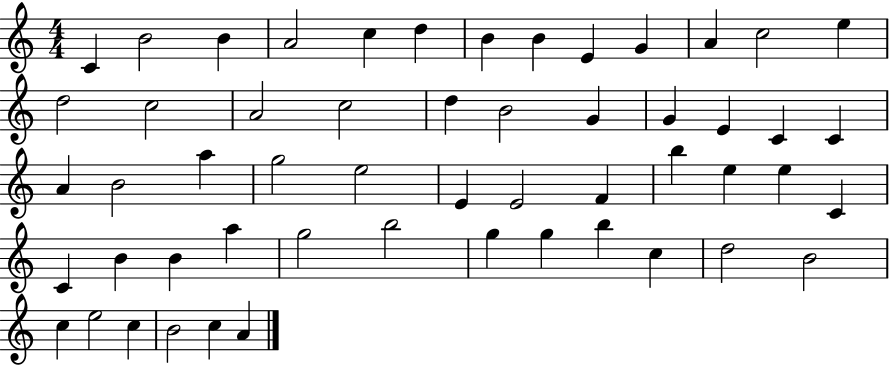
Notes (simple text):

C4/q B4/h B4/q A4/h C5/q D5/q B4/q B4/q E4/q G4/q A4/q C5/h E5/q D5/h C5/h A4/h C5/h D5/q B4/h G4/q G4/q E4/q C4/q C4/q A4/q B4/h A5/q G5/h E5/h E4/q E4/h F4/q B5/q E5/q E5/q C4/q C4/q B4/q B4/q A5/q G5/h B5/h G5/q G5/q B5/q C5/q D5/h B4/h C5/q E5/h C5/q B4/h C5/q A4/q